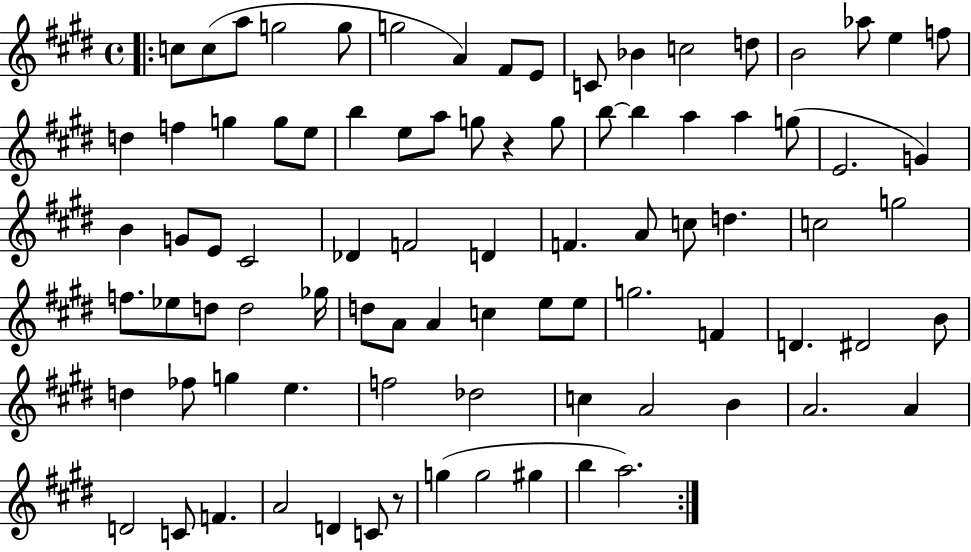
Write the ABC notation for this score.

X:1
T:
M:C
L:1/8
K:E
|: =c (=c a =g4 =g | =g4 A2) F E | =C _B2 =c4 =d | B4 _a e2 =f |
=d2 =f2 =g2 =g e | b2 e a =g z2 =g | b- b2 a2 a2 (=g | E6 =G2) |
B2 =G E C4 | _D2 =F4 =D2 | =F3 A =c =d3 | =c4 =g4 |
=f3/2 _e =d =d4 _g/2 | =d A A2 =c2 e e | =g6 =F2 | =D3 ^D4 B |
=d2 _f =g2 e3 | =f4 _d4 | =c2 A4 B2 | A6 A2 |
=D4 =C =F3 | A4 =D2 =C z | (=g2 =g4 ^g2 | b2 a6) :|